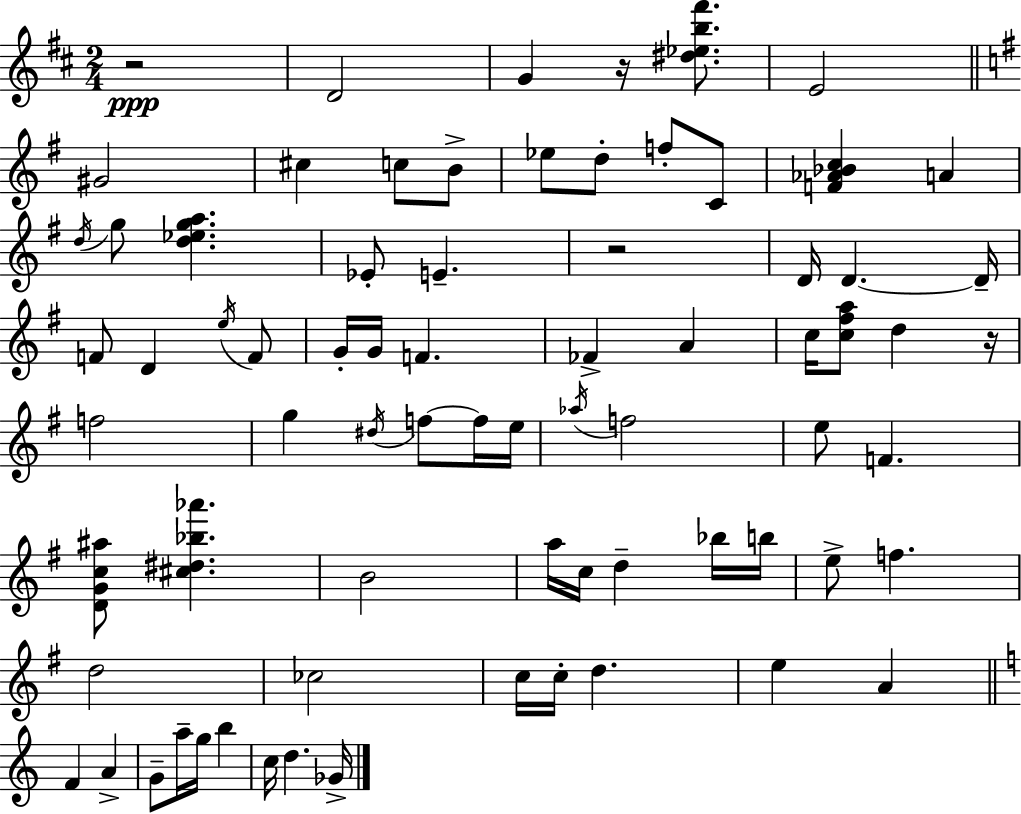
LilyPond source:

{
  \clef treble
  \numericTimeSignature
  \time 2/4
  \key d \major
  r2\ppp | d'2 | g'4 r16 <dis'' ees'' b'' fis'''>8. | e'2 | \break \bar "||" \break \key g \major gis'2 | cis''4 c''8 b'8-> | ees''8 d''8-. f''8-. c'8 | <f' aes' bes' c''>4 a'4 | \break \acciaccatura { d''16 } g''8 <d'' ees'' g'' a''>4. | ees'8-. e'4.-- | r2 | d'16 d'4.~ d'16-- | \break f'8 d'4 \acciaccatura { e''16 } f'8 | g'16-. g'16 f'4. | fes'4-> a'4 | c''16 <c'' fis'' a''>8 d''4 r16 | \break f''2 | g''4 \acciaccatura { dis''16 } f''8~ f''16 e''16 | \acciaccatura { aes''16 } f''2 | e''8 f'4. | \break <d' g' c'' ais''>8 <cis'' dis'' bes'' aes'''>4. | b'2 | a''16 c''16 d''4-- bes''16 b''16 | e''8-> f''4. | \break d''2 | ces''2 | c''16 c''16-. d''4. | e''4 a'4 | \break \bar "||" \break \key c \major f'4 a'4-> | g'8-- a''16-- g''16 b''4 | c''16 d''4. ges'16-> | \bar "|."
}